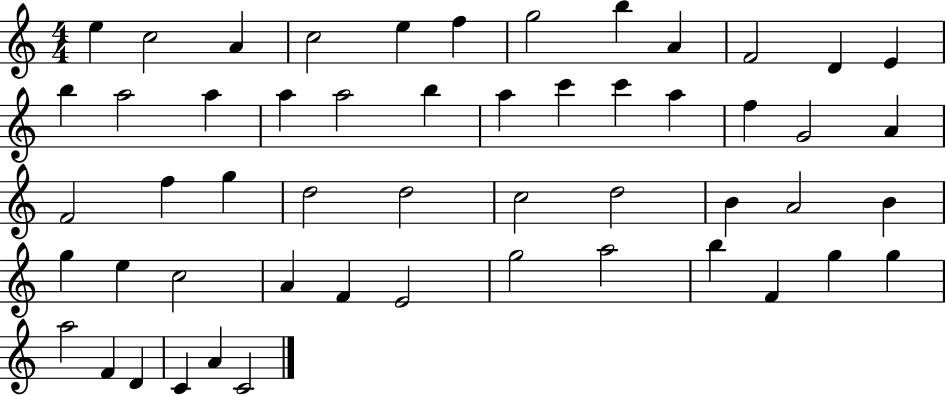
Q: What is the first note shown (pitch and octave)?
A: E5